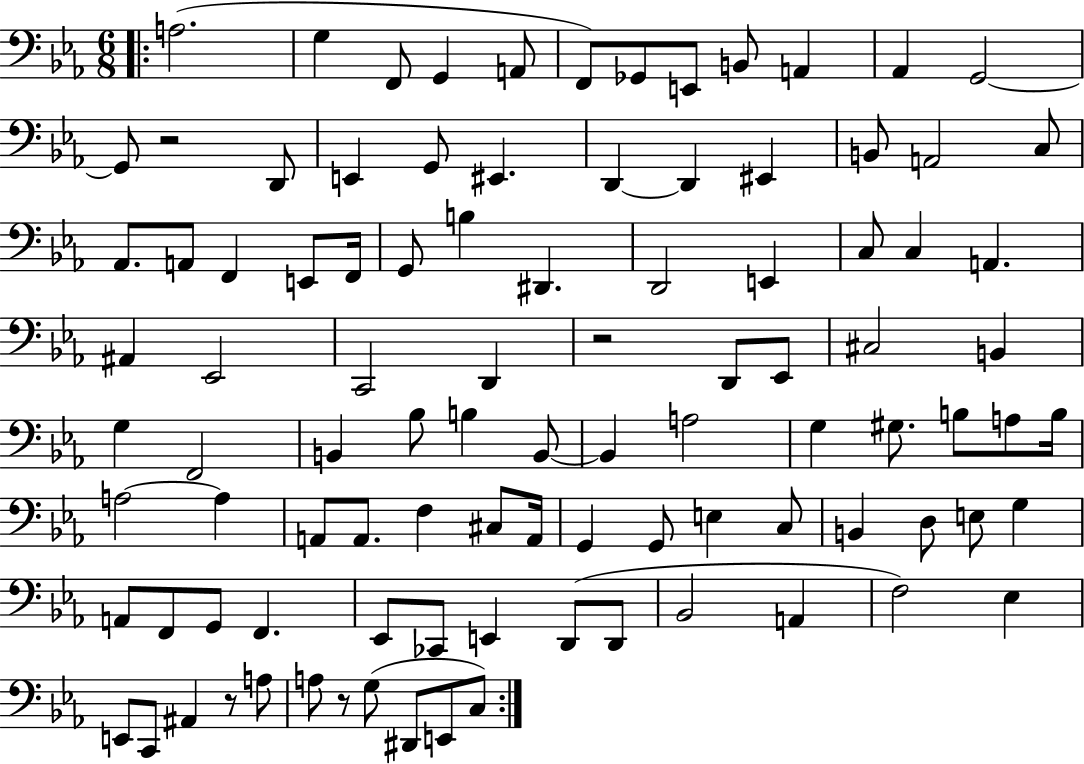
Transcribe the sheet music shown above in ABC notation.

X:1
T:
M:6/8
L:1/8
K:Eb clef=bass
|: (=A,6 | G,2 F,, G,,2 =A,, | F,,) _G,, =E,, =B,, =A,,2 | A,,2 G,,4- |
G,, z4 D,, | =E,,2 G,, ^E,,3 | D,,2- D,,2 ^E,,2 | =B,, =A,,4 C, |
A,,3/2 =A,, F,,2 =E,, F,,/2 | G,, =B,2 ^D,,3 | D,,4 =E,,2 | C, C,2 =A,,3 |
^A,,2 E,,4 | C,,4 D,,2 | z4 D,, E,, | ^C,4 =B,,2 |
G,2 F,,4 | =B,,2 _B, =B,2 =B,,- | =B,,2 =A,4 | G,2 ^G,3/2 =B, =A, =B,/2 |
=A,4- =A,2 | =A,, =A,,3/2 F,2 ^C, =A,,/2 | G,,2 G,, =E,2 C, | =B,,2 D, =E, G,2 |
=A,, F,, G,, F,,3 | E,, _C,, =E,,2 (D,, D,, | B,,4 =A,,2 | F,4) E,2 |
=E,, C,, ^A,,2 z =A, | =A, z (G, ^D,, =E,, C,) :|